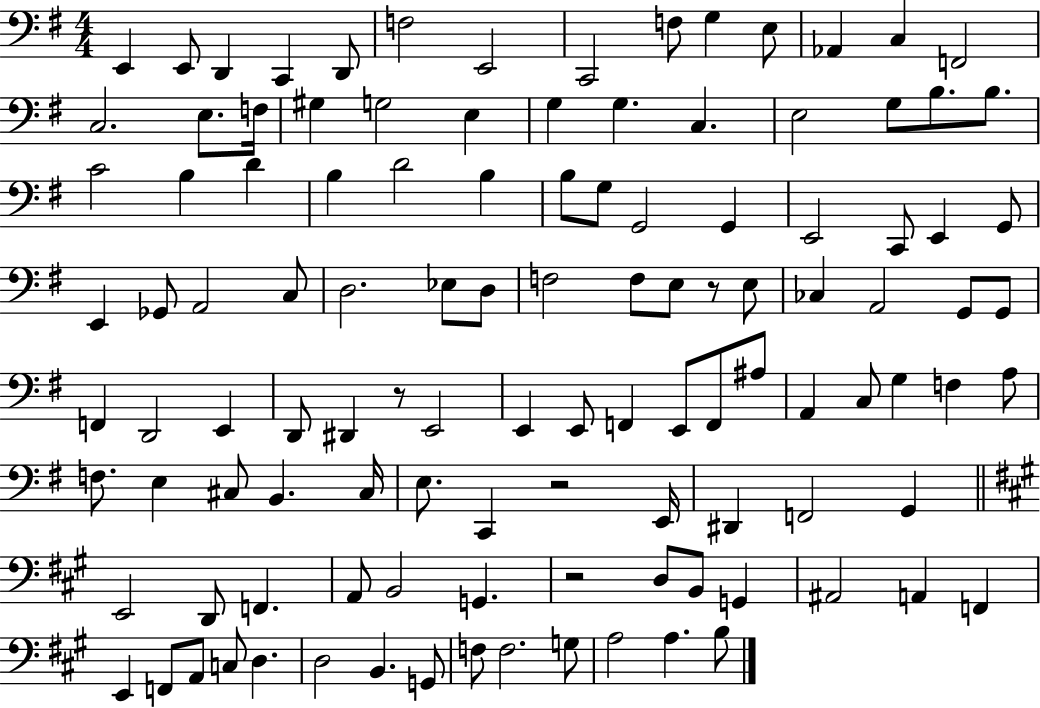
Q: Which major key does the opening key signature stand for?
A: G major